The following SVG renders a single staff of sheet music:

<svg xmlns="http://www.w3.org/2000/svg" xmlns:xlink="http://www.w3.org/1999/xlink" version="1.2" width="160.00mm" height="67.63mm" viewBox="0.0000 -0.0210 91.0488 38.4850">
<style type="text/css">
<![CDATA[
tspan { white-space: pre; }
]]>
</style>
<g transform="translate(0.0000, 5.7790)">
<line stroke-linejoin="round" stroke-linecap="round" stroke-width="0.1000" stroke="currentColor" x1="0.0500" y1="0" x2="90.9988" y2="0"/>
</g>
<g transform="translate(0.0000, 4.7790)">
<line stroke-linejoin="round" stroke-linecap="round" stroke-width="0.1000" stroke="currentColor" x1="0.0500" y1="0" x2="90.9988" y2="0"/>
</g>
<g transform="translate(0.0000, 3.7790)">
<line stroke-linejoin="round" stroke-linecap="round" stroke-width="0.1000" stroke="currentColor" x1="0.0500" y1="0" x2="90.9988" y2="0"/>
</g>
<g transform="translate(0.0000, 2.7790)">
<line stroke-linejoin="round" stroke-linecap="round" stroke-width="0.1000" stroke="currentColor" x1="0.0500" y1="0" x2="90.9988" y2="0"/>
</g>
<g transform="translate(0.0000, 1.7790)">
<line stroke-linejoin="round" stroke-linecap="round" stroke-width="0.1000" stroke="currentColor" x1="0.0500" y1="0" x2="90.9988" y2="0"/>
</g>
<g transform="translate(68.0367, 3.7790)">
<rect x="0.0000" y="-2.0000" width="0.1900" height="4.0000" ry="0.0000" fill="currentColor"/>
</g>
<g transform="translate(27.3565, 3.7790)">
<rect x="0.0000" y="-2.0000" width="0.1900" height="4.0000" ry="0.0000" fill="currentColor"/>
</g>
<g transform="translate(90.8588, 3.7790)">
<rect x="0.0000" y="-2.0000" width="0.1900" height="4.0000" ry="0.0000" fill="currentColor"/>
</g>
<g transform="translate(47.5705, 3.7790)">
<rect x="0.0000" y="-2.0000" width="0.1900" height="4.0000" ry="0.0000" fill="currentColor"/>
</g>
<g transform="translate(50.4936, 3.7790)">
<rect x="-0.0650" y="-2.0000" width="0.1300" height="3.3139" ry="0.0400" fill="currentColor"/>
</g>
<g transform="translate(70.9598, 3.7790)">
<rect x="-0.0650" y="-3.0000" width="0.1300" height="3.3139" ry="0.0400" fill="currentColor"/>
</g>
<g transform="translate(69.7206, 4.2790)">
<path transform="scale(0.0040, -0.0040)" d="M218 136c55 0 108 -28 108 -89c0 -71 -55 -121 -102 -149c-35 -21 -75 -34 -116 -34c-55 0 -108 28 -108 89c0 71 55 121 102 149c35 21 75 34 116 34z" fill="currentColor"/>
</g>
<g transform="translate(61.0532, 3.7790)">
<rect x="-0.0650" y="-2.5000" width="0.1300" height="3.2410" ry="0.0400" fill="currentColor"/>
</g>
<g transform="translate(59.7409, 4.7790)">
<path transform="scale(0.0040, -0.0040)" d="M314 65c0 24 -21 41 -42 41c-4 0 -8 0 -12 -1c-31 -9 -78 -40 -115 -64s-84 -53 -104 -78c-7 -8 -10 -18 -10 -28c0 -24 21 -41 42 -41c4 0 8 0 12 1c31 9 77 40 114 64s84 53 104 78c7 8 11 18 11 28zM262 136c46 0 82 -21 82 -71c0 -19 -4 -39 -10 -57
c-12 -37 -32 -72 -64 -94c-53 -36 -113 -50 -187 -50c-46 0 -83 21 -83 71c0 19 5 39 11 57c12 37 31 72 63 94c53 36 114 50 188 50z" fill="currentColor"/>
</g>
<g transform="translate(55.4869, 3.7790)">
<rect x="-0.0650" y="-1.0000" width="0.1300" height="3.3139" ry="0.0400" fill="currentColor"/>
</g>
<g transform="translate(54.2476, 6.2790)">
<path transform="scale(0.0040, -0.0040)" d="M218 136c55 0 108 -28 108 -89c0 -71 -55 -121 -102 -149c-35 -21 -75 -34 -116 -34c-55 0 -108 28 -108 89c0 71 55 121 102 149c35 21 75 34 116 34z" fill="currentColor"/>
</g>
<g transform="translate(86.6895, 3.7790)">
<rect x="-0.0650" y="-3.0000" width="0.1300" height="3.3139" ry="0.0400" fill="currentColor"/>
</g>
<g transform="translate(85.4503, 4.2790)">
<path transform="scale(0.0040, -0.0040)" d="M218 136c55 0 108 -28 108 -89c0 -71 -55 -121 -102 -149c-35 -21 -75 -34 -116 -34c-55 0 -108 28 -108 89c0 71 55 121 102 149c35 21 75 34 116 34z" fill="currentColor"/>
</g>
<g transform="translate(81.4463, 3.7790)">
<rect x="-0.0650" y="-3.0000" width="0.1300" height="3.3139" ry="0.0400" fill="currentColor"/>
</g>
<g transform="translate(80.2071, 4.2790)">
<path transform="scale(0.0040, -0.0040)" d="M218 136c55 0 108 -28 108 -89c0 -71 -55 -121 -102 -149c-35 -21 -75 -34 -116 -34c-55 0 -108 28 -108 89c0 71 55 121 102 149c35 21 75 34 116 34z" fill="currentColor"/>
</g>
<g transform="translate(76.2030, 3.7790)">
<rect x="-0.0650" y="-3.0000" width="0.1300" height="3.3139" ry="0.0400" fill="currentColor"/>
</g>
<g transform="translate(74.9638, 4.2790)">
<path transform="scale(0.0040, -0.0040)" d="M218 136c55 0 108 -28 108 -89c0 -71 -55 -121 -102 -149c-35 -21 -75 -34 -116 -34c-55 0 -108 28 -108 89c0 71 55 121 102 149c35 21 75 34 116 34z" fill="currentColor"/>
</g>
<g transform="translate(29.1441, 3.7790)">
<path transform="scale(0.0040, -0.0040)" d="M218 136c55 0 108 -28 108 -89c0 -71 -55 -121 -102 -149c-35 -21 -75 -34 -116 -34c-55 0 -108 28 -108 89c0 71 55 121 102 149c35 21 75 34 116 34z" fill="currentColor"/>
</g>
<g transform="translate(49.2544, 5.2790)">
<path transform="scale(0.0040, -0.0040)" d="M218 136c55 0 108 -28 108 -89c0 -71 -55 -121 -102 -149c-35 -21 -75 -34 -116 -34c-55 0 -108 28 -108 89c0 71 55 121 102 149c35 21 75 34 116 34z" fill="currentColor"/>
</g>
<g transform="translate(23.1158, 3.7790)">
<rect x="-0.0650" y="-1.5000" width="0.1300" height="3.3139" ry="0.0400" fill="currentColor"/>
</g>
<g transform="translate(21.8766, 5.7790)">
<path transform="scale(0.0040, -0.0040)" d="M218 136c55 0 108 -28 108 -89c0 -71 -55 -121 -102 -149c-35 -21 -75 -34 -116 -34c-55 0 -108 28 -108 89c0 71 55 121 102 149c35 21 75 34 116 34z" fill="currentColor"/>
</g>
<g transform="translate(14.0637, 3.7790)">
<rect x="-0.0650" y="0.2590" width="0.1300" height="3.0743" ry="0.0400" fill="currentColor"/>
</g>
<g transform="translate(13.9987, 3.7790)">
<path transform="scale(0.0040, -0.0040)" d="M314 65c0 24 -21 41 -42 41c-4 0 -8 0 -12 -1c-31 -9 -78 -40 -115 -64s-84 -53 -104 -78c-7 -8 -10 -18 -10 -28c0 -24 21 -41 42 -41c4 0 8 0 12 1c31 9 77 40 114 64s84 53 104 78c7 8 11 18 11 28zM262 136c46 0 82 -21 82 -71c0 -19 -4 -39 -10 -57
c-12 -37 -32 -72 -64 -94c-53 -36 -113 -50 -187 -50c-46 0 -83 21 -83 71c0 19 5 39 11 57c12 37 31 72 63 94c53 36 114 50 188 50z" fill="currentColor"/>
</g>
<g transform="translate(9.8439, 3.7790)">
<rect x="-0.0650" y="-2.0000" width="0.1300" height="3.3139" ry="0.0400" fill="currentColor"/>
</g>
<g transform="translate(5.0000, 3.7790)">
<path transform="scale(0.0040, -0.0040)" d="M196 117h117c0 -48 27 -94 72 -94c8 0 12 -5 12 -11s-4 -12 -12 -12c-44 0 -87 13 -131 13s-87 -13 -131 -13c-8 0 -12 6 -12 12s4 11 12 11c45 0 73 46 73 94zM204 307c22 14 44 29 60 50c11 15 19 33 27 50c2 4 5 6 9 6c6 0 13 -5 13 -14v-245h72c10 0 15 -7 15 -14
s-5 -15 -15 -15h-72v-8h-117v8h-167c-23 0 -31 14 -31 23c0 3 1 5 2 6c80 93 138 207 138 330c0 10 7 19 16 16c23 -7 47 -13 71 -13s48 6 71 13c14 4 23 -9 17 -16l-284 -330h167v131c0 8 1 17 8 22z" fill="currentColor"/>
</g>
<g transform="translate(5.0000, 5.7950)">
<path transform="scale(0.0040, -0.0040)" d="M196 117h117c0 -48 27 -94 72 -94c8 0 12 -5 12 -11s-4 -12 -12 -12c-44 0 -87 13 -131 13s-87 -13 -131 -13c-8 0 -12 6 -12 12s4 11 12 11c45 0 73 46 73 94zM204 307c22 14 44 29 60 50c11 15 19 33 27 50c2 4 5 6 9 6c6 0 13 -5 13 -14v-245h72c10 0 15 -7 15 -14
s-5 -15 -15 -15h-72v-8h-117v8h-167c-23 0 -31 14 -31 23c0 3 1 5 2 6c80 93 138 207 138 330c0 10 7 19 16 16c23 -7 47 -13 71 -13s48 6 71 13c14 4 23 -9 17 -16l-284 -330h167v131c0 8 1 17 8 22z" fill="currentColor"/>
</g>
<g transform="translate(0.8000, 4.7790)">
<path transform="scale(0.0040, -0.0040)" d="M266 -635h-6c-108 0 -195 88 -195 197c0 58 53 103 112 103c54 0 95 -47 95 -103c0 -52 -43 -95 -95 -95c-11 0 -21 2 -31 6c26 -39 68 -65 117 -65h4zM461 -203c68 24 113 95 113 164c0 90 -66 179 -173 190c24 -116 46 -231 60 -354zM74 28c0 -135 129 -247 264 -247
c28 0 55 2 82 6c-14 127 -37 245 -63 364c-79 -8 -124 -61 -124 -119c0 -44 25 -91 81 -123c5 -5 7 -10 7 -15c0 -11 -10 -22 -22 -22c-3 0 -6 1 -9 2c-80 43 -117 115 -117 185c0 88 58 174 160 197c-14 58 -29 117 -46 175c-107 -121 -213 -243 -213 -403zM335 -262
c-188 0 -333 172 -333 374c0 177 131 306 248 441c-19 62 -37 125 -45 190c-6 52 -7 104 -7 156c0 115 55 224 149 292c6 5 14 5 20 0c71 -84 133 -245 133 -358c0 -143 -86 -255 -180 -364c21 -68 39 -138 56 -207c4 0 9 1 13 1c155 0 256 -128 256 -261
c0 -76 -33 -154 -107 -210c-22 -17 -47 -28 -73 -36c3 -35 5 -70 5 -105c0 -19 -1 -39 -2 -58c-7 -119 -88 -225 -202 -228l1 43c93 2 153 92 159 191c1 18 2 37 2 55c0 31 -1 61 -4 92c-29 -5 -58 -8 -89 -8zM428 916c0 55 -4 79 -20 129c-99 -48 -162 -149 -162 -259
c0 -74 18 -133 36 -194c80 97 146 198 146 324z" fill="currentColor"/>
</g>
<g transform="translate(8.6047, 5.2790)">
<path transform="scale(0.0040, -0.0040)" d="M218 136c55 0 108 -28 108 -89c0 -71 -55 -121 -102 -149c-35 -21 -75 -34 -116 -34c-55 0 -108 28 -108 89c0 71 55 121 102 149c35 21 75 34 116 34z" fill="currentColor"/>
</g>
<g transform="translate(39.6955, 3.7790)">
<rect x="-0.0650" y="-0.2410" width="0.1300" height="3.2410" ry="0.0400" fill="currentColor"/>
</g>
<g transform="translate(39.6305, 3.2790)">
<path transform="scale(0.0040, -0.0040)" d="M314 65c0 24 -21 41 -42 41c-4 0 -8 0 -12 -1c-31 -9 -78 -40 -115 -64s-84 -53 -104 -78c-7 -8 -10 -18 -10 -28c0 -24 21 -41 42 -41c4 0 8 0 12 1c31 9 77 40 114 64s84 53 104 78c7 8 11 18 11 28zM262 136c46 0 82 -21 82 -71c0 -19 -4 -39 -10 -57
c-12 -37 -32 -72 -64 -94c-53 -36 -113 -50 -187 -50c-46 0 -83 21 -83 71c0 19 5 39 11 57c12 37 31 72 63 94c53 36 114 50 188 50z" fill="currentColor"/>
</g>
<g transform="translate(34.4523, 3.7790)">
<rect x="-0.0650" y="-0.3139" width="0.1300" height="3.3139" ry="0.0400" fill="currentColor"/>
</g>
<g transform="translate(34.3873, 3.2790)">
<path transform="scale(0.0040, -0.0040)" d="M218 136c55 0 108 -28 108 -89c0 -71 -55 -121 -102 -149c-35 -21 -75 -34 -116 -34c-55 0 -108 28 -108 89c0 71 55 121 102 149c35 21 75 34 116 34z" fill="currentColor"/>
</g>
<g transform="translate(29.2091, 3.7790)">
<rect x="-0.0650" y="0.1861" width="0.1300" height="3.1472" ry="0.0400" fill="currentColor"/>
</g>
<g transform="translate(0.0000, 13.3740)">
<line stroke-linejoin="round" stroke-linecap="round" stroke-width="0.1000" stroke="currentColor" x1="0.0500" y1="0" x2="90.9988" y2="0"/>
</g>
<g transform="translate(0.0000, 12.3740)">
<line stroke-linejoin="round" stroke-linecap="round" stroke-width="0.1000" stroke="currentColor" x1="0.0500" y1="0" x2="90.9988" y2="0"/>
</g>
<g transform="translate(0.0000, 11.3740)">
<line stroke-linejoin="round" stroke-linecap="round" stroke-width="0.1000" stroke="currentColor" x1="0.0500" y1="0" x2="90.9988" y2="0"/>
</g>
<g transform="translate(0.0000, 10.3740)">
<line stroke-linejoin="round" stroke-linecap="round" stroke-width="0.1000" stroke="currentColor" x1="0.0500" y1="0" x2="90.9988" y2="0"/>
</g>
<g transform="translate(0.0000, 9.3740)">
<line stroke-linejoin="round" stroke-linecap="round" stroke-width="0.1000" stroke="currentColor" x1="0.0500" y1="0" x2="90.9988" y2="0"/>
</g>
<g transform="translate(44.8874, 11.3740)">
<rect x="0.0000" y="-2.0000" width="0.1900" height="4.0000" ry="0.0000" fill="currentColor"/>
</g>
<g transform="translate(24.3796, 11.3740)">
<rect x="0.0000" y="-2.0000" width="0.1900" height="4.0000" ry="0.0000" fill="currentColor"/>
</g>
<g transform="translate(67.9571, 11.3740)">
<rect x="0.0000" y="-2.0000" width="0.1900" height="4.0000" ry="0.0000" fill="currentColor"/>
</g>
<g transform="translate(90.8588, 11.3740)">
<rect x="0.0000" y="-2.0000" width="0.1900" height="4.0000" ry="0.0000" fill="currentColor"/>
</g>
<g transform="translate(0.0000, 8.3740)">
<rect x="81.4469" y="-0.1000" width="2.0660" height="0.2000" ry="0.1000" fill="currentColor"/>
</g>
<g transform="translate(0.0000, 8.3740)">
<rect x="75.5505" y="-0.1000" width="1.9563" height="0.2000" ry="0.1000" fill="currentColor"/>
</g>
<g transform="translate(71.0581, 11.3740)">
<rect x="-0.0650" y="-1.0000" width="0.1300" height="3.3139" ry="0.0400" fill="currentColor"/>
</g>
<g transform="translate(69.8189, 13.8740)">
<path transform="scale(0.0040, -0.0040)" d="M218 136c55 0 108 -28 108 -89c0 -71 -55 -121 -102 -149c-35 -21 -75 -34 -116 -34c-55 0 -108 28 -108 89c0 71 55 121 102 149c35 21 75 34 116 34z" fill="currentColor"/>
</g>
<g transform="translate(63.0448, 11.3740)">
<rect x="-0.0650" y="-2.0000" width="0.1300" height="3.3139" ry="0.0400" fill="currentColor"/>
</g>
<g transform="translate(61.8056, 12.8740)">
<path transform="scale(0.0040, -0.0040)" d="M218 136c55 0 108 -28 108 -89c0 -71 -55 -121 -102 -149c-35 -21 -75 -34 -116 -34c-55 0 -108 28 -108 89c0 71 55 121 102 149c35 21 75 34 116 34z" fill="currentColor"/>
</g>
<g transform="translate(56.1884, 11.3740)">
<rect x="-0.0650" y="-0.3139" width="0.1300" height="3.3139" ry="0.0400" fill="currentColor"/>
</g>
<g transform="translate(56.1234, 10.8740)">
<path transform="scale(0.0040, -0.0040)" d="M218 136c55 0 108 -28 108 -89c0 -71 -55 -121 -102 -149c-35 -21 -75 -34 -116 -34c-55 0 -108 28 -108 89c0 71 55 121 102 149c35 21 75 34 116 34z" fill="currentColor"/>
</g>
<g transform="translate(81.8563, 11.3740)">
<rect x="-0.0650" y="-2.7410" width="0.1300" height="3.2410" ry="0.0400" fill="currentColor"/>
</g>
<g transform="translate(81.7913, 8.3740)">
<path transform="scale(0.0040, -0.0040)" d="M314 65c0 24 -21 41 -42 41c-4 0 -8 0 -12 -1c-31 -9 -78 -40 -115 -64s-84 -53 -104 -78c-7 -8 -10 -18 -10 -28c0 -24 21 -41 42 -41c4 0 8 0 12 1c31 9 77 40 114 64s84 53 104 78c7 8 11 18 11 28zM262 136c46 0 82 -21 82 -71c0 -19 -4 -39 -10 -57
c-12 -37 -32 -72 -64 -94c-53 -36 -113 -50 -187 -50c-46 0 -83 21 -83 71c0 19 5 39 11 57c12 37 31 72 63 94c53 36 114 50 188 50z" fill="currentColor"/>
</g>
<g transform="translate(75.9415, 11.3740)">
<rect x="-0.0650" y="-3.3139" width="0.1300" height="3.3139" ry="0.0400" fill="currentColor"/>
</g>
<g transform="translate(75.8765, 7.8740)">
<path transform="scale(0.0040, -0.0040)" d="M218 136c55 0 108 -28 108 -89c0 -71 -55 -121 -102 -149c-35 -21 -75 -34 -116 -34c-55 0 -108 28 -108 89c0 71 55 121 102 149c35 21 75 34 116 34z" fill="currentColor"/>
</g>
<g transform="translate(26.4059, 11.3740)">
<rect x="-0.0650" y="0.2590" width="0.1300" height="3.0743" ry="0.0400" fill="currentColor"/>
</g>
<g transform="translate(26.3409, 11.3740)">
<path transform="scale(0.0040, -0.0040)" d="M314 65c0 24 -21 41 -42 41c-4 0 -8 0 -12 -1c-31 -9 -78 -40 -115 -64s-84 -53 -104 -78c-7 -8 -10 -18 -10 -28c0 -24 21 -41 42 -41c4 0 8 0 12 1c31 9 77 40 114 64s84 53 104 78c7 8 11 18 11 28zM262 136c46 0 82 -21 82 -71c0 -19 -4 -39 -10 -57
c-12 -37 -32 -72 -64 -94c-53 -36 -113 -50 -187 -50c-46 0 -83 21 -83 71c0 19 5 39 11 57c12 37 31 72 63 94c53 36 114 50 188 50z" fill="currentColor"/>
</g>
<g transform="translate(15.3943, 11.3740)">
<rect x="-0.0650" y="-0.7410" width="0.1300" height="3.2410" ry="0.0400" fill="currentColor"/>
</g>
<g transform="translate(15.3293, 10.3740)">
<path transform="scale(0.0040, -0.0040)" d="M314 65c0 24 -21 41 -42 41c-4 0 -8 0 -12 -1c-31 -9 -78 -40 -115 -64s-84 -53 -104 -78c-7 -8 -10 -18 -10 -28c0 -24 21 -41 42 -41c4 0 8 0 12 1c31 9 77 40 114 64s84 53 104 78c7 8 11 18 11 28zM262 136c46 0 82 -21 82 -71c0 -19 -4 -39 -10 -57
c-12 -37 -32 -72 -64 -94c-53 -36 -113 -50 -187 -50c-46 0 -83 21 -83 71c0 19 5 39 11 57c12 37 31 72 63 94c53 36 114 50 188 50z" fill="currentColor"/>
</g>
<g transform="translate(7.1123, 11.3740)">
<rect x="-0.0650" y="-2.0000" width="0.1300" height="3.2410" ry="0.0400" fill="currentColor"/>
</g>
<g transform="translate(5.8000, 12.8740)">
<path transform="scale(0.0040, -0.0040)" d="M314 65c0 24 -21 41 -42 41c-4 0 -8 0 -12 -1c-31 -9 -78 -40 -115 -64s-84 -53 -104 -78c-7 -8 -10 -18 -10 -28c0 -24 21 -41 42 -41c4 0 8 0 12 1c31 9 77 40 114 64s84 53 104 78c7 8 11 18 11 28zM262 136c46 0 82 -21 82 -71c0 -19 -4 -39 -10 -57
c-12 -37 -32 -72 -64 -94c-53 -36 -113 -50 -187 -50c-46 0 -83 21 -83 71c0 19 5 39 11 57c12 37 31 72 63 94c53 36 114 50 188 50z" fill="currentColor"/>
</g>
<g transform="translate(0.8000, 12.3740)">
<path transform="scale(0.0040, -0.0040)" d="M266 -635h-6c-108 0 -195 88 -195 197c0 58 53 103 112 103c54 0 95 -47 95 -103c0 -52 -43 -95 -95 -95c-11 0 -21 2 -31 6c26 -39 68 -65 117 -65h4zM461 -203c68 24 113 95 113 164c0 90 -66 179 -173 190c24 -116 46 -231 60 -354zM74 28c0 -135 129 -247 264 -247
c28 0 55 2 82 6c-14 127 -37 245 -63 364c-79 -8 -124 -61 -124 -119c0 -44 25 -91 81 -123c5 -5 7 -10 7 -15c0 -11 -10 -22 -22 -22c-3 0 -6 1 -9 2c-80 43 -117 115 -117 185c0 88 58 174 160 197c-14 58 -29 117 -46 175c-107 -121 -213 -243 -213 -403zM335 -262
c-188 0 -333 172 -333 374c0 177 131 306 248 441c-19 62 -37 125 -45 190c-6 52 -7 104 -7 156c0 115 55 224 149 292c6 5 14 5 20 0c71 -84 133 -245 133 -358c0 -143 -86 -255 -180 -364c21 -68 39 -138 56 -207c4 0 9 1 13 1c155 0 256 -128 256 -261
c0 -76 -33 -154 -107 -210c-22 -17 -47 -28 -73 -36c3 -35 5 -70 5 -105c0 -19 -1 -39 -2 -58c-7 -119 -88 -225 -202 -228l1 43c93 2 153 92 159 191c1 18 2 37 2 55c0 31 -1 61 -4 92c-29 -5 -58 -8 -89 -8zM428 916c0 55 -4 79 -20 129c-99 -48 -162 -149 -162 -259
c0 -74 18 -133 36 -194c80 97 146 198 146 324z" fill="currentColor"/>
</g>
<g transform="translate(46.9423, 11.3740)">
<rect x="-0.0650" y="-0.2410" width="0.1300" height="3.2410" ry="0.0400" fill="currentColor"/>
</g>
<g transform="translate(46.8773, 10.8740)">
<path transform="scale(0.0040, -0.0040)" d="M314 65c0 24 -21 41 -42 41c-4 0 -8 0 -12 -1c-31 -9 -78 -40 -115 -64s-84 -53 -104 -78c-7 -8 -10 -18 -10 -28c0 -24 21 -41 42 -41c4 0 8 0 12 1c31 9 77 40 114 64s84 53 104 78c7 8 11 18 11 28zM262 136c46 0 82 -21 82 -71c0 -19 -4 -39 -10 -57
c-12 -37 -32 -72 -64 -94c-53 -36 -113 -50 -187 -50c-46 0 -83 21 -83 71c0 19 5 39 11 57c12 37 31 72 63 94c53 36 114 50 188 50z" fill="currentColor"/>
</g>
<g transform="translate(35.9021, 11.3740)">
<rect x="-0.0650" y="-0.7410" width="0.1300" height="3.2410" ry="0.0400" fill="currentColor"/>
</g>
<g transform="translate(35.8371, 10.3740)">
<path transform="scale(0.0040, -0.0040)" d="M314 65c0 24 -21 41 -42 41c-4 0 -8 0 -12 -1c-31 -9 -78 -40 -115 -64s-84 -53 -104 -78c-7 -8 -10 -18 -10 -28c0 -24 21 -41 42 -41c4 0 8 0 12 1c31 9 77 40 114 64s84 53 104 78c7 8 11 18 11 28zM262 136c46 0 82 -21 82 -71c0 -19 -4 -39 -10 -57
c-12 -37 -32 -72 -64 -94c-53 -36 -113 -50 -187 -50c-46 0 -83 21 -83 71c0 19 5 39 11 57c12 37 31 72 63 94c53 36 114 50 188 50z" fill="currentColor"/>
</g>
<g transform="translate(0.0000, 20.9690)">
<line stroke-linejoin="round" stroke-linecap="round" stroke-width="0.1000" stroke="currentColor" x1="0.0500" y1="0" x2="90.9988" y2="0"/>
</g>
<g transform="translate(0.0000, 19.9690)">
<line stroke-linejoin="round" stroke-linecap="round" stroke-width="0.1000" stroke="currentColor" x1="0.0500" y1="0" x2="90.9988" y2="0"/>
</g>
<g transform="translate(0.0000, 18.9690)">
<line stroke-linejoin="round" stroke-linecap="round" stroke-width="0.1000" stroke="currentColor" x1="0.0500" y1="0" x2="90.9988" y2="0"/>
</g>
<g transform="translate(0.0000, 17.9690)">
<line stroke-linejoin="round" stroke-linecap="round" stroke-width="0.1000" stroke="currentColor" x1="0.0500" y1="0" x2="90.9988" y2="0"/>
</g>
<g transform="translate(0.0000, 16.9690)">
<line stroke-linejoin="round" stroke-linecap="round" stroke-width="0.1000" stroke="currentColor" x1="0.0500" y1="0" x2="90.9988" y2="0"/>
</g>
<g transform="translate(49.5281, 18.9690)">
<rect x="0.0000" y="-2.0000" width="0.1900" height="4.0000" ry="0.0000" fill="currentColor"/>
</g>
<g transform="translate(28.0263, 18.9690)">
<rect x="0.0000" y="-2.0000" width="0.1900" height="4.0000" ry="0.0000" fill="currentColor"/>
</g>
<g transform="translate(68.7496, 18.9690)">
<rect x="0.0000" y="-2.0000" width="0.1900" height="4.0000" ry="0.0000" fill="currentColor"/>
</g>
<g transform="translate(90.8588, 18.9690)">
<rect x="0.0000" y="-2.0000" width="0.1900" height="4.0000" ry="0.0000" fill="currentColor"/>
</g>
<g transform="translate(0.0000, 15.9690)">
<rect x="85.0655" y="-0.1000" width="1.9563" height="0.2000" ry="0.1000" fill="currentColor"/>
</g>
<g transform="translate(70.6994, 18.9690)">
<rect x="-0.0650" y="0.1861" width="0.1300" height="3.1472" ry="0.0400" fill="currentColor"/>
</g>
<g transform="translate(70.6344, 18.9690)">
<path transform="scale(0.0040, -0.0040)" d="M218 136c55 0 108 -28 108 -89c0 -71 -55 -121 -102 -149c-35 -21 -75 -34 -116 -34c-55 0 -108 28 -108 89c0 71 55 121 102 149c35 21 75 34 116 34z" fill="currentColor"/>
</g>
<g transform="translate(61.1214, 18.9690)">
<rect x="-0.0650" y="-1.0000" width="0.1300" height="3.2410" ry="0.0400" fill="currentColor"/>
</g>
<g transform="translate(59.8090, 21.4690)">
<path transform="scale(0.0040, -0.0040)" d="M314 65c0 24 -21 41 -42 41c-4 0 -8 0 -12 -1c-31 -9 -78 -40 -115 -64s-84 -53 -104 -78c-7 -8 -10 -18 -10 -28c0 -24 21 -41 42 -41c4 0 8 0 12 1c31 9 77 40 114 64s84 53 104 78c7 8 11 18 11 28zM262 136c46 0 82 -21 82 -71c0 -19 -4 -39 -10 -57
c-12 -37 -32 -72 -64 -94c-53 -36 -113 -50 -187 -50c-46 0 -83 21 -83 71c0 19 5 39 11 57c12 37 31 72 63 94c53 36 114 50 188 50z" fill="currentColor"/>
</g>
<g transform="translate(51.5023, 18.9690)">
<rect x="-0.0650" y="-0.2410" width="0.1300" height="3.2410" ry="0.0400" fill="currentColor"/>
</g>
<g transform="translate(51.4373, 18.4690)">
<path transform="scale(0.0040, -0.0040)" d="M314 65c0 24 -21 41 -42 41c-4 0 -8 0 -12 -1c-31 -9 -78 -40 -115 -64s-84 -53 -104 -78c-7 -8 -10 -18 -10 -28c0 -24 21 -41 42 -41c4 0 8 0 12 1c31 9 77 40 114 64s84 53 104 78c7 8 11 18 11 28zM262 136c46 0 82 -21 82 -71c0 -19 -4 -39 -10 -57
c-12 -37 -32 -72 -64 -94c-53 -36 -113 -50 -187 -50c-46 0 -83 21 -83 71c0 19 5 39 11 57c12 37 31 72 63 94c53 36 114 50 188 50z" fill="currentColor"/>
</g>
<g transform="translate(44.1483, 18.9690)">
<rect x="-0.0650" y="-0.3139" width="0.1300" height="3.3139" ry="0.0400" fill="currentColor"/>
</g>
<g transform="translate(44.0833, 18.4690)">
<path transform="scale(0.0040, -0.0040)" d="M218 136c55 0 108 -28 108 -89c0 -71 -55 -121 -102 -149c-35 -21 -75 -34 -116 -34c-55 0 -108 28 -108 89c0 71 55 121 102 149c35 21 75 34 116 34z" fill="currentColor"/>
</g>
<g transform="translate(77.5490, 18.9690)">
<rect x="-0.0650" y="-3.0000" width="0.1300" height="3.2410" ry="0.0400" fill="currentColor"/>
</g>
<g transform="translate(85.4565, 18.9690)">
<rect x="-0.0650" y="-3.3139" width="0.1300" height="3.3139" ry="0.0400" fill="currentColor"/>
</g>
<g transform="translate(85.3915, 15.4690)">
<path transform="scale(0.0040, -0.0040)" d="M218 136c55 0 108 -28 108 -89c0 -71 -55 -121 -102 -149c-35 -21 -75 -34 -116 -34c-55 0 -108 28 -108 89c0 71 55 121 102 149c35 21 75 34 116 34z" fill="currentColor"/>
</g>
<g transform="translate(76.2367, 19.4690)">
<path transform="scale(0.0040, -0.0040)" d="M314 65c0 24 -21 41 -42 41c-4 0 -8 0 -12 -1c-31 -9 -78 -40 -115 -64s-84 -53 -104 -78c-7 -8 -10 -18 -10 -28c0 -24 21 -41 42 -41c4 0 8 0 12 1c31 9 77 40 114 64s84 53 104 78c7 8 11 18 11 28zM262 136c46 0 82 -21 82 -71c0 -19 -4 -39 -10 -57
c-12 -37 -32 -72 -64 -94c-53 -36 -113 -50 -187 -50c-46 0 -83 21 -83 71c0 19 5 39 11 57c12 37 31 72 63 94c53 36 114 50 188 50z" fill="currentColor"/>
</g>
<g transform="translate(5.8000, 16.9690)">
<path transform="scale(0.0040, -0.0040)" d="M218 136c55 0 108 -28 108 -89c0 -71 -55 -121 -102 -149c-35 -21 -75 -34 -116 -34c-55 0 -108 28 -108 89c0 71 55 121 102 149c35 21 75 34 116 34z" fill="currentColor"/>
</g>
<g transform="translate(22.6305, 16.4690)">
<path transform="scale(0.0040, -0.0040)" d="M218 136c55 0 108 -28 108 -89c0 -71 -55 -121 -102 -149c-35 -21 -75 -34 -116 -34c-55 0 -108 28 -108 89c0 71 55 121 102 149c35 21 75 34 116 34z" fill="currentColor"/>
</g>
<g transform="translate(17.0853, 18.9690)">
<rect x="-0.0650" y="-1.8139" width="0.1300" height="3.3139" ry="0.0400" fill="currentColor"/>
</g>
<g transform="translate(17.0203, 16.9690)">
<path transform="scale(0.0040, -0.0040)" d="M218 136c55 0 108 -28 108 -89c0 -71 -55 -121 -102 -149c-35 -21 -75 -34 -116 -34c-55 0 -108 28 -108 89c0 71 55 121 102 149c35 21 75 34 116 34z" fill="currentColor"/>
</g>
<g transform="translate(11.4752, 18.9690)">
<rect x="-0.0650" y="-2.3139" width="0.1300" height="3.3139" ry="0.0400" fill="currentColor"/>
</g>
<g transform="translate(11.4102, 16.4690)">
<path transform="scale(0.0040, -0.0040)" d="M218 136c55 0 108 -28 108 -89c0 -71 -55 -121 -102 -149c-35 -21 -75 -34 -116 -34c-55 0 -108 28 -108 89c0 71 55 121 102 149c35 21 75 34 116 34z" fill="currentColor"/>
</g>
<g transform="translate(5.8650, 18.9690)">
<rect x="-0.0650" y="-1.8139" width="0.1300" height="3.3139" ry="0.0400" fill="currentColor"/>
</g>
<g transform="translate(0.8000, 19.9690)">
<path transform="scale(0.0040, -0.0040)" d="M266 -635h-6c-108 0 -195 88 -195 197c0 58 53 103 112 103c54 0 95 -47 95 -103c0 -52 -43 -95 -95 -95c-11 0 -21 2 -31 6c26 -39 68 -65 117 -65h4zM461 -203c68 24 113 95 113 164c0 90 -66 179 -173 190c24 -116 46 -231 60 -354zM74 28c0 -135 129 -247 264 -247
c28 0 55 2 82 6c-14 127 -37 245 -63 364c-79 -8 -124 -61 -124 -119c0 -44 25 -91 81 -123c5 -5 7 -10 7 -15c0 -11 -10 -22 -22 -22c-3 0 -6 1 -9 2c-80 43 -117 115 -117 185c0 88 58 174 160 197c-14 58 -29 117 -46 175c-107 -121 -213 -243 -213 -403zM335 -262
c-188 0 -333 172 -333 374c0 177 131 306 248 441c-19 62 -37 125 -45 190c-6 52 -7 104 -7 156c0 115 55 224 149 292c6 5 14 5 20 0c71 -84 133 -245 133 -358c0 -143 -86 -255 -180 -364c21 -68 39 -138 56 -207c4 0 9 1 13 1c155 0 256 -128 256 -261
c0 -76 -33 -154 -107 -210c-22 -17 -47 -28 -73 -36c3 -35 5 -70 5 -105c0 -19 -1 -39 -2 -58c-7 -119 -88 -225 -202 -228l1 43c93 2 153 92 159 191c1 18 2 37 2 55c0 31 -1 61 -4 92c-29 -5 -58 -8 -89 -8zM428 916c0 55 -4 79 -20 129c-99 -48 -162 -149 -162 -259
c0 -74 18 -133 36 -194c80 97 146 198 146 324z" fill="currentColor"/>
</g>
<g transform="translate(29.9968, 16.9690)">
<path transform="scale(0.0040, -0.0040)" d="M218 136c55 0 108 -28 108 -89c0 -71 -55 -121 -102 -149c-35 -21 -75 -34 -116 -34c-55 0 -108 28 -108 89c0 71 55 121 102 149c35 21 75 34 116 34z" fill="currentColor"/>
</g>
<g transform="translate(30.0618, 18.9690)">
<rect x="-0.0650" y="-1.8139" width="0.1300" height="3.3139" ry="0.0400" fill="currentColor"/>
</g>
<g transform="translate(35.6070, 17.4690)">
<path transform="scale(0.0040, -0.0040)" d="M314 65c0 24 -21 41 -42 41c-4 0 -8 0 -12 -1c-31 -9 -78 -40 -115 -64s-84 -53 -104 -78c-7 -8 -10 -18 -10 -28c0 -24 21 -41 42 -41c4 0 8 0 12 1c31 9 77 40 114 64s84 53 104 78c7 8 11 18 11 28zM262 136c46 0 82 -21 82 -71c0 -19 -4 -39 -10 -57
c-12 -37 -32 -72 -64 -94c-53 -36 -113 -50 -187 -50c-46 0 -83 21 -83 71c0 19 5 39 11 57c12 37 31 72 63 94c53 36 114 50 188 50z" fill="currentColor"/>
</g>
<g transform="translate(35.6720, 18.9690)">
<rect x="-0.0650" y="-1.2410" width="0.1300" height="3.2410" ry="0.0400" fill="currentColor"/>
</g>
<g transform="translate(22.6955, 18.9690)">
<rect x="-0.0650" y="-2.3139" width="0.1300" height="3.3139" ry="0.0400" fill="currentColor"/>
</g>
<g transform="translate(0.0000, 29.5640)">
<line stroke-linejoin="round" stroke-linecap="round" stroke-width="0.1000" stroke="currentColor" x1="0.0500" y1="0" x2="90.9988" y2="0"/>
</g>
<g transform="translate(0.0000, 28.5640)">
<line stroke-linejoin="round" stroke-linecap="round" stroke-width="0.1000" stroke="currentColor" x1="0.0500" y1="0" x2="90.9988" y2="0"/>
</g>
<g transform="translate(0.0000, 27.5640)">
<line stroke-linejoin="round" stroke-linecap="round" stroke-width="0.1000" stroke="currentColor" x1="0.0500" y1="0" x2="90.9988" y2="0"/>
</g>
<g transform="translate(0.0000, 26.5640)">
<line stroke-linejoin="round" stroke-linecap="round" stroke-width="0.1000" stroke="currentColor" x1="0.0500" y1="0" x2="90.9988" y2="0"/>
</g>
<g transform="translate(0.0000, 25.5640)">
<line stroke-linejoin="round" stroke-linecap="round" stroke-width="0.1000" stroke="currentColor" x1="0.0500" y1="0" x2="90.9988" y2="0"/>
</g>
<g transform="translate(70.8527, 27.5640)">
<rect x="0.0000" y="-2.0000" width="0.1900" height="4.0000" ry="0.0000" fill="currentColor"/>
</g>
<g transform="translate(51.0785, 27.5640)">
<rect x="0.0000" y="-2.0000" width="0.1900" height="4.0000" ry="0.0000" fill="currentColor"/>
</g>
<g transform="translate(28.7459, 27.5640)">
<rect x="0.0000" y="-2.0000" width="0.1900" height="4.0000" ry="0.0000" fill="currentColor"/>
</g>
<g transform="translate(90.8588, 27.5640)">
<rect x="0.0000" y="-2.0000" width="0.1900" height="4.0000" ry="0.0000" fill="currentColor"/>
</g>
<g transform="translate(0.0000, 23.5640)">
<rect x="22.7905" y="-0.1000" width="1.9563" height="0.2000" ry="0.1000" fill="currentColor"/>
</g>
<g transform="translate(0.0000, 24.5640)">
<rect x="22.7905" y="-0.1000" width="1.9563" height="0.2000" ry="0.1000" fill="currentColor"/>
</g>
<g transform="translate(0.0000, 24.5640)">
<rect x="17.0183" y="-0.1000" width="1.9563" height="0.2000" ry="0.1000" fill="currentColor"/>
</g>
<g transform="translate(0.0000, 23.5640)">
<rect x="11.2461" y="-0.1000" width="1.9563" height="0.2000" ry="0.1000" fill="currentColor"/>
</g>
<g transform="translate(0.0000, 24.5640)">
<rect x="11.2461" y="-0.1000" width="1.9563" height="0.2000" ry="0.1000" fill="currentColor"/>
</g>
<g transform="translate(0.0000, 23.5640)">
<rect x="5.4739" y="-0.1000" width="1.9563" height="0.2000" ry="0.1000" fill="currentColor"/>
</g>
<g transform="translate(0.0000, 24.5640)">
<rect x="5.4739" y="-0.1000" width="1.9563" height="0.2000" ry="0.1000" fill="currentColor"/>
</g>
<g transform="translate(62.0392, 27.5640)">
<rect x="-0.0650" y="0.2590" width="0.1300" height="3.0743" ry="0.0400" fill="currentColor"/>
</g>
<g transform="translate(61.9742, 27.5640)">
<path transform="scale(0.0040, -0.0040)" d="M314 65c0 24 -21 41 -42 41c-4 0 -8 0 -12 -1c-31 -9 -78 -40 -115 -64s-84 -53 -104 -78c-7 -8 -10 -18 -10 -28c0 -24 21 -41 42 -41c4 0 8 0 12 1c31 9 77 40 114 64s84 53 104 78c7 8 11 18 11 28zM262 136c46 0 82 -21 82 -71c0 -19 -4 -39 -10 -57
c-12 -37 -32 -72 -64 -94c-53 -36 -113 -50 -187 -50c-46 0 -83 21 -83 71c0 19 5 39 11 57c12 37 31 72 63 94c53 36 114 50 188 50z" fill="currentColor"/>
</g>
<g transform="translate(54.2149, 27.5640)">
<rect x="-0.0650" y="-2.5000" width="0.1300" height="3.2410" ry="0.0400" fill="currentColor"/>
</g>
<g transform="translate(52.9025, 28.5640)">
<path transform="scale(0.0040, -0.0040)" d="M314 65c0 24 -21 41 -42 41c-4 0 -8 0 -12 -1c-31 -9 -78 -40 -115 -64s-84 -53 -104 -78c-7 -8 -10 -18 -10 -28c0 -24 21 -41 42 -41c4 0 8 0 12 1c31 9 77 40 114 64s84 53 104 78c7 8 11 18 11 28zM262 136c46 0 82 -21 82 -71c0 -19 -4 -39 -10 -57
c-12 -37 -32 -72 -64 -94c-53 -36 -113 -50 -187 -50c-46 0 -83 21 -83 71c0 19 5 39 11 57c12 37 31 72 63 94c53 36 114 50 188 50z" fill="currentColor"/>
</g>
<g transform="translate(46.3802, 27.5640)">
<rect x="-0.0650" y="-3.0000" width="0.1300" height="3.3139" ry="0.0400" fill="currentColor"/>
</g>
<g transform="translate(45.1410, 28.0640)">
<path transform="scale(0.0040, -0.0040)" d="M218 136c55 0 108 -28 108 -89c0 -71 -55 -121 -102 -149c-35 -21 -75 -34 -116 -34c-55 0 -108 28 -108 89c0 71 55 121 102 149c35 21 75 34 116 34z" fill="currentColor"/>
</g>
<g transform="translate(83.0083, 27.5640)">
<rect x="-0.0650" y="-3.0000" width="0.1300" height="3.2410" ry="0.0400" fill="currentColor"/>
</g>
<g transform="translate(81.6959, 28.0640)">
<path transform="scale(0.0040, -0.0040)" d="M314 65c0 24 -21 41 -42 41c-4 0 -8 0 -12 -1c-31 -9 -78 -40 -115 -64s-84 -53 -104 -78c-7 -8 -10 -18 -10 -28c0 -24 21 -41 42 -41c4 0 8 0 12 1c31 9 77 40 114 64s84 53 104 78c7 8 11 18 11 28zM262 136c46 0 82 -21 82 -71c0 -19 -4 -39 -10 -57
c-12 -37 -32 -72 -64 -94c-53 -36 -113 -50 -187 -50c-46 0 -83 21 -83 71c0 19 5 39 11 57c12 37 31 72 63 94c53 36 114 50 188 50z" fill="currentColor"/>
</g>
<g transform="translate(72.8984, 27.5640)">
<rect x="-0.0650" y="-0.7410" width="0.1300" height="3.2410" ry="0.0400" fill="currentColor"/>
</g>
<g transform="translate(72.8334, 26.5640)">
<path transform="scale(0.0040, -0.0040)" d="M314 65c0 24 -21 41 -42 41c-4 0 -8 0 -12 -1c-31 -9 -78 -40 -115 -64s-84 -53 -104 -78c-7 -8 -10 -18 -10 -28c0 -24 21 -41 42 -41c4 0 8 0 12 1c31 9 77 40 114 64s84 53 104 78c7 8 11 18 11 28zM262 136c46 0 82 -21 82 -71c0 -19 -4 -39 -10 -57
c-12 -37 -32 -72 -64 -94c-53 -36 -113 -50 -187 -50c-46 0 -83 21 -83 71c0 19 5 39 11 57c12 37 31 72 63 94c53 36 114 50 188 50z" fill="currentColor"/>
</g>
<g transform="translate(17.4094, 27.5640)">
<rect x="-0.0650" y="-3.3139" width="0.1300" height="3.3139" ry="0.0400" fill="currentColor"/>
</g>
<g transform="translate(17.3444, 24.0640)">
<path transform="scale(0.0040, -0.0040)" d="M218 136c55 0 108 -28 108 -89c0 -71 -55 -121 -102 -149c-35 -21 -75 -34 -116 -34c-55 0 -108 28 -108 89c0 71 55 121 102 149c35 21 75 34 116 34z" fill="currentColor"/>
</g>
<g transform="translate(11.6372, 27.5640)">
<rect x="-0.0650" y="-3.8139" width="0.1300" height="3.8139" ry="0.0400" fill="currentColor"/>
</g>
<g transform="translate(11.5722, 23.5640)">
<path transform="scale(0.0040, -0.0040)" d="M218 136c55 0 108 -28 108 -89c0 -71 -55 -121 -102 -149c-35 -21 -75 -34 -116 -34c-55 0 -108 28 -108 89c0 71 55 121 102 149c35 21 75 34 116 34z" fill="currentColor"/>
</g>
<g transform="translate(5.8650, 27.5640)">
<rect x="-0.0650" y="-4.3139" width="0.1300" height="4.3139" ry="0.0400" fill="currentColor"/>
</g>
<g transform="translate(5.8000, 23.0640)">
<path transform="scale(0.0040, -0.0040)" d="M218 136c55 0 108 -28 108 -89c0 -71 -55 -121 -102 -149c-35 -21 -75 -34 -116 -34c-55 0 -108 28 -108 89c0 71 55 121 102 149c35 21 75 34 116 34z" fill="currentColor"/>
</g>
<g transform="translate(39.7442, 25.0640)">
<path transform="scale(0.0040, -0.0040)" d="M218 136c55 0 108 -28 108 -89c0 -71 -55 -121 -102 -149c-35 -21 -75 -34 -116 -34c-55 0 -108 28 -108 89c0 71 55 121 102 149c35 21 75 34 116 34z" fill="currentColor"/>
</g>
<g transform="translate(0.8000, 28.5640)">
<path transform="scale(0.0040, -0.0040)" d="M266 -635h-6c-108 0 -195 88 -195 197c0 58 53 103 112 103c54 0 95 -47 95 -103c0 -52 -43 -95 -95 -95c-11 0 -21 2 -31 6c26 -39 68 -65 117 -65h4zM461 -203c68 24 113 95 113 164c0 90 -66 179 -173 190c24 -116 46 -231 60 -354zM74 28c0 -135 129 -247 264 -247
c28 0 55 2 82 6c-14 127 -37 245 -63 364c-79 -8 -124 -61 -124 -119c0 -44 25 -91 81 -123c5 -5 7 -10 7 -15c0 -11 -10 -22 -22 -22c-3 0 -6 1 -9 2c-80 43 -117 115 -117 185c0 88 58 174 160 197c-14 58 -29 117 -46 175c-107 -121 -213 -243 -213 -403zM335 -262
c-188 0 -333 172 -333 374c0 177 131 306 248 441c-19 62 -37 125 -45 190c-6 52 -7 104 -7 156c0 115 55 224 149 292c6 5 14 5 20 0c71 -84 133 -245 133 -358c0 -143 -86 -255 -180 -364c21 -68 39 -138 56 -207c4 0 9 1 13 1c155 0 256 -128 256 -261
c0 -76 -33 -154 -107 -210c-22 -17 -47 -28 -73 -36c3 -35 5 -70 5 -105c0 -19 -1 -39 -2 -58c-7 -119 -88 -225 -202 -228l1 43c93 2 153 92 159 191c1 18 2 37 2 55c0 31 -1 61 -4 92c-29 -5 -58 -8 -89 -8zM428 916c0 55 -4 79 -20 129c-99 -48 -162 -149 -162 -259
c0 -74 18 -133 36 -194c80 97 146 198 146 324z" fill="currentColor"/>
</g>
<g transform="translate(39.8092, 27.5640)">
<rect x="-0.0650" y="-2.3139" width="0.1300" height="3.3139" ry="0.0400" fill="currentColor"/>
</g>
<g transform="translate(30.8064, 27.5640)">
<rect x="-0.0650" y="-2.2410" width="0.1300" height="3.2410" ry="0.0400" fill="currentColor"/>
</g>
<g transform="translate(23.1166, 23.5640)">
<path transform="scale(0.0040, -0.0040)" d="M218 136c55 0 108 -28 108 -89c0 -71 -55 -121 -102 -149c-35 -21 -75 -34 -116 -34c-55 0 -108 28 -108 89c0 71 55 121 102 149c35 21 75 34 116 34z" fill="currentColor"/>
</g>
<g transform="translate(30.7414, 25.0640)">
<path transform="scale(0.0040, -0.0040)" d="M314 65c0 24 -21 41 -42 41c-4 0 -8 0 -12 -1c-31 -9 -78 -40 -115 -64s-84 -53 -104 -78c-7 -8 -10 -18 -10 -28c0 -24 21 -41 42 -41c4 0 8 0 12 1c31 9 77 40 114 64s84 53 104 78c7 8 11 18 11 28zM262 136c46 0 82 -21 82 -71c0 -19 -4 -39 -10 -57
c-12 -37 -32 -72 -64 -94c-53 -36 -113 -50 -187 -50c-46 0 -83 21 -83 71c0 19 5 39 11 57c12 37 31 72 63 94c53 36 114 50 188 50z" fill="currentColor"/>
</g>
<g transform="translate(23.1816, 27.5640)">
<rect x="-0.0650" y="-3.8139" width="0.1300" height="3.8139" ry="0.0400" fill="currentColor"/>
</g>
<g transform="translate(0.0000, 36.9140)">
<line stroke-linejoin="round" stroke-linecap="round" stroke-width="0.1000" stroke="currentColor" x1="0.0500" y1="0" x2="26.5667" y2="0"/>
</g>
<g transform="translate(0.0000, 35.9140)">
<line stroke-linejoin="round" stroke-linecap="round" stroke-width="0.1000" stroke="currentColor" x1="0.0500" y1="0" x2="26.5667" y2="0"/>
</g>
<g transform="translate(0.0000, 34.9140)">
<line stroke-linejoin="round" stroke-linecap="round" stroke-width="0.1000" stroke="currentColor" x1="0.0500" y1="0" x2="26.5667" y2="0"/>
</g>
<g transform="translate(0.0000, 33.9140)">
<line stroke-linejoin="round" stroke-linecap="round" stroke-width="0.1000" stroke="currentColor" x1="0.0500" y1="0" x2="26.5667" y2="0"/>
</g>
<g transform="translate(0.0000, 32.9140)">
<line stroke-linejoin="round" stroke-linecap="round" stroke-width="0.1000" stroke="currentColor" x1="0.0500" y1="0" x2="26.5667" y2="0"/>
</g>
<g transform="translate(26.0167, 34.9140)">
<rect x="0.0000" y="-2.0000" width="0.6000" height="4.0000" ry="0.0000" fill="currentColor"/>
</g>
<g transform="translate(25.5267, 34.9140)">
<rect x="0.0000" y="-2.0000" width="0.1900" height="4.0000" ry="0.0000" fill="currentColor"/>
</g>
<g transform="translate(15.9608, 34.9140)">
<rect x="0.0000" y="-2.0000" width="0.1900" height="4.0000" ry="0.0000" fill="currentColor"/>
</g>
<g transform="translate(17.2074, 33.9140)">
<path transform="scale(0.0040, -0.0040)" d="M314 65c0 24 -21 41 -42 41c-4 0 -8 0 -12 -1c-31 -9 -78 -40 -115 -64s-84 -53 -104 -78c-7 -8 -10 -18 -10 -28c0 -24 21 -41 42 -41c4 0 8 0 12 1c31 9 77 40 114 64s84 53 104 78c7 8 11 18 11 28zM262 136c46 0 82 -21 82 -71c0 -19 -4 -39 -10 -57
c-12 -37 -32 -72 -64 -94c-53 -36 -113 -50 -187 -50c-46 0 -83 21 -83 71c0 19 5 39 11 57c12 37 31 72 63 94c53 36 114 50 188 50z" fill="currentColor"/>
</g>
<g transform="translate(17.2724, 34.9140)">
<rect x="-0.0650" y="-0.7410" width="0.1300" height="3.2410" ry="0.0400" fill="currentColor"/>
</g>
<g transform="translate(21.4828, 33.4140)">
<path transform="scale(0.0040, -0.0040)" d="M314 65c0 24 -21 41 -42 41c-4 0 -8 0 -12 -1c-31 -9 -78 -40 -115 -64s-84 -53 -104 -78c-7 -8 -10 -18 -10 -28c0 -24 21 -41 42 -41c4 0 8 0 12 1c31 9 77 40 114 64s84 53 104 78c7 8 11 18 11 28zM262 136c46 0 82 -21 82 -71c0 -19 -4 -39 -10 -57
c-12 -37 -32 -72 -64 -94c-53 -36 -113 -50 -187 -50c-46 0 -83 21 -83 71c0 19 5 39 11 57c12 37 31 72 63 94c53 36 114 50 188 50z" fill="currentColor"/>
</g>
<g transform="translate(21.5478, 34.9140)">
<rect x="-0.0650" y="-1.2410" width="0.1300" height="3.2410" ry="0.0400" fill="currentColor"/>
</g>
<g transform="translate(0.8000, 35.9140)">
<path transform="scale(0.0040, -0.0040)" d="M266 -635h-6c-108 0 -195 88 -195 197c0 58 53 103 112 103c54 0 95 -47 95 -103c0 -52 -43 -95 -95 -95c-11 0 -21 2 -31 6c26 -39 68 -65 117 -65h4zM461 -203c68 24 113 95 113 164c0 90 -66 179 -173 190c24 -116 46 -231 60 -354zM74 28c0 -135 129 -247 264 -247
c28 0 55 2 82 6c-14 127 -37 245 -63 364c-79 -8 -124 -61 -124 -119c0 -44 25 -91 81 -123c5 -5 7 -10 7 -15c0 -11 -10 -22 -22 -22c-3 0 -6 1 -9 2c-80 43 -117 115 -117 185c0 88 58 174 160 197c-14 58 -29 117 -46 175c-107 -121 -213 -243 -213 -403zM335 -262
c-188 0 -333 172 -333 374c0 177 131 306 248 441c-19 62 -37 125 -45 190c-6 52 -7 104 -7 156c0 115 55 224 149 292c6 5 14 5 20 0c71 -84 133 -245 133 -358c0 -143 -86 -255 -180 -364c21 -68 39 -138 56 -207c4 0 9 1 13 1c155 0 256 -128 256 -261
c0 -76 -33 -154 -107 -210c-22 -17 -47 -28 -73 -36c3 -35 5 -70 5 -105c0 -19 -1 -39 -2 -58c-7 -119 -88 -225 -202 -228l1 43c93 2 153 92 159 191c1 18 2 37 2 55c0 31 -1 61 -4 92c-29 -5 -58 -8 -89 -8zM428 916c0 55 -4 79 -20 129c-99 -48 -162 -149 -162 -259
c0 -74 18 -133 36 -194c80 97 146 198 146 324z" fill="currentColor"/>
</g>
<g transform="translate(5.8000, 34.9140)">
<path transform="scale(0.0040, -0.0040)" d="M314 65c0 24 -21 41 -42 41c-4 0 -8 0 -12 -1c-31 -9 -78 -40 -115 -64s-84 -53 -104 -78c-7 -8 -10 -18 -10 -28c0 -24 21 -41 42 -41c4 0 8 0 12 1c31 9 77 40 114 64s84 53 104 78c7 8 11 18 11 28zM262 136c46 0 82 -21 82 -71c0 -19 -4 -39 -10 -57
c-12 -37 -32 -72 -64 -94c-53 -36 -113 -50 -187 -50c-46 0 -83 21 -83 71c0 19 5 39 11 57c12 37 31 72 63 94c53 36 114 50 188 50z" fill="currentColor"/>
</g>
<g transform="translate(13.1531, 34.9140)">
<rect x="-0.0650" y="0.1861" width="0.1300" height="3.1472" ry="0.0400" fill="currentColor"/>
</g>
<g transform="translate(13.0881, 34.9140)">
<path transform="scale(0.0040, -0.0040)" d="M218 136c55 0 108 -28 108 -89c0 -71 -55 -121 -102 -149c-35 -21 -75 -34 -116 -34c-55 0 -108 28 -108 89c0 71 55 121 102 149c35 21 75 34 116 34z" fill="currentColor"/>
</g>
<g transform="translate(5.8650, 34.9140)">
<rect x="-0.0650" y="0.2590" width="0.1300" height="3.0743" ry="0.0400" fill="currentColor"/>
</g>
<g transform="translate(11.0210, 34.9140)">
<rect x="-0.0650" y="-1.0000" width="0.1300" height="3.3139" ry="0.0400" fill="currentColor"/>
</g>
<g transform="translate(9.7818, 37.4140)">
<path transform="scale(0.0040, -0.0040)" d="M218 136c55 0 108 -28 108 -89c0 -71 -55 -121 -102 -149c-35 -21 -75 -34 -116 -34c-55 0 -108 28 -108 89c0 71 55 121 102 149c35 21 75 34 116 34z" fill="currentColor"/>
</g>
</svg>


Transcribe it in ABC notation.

X:1
T:
M:4/4
L:1/8
K:C
F2 B4 E2 | B2 c2 c4 | F2 D2 G4 | A2 A2 A2 A2 |
F4 d4 | B4 d4 | c4 c2 F2 | D2 b2 a4 |
f2 g2 f2 g2 | f2 e4 c2 | c4 D4 | B2 A4 b2 |
d'2 c'2 b2 c'2 | g4 g2 A2 | G4 B4 | d4 A4 |
B4 D2 B2 | d4 e4 |]